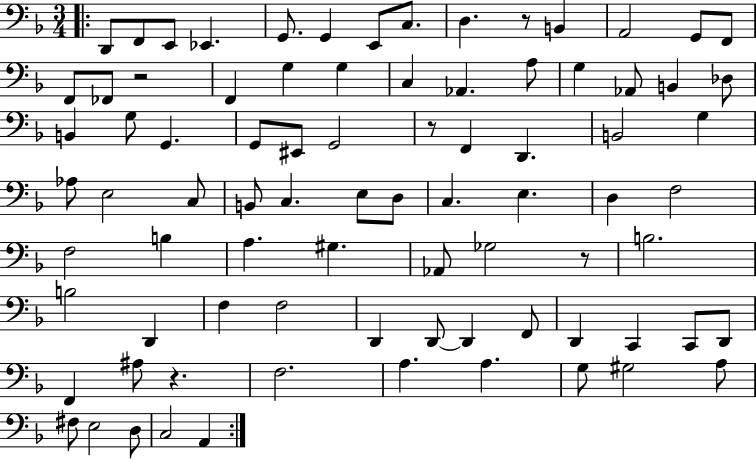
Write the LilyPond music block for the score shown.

{
  \clef bass
  \numericTimeSignature
  \time 3/4
  \key f \major
  \repeat volta 2 { \bar ".|:" d,8 f,8 e,8 ees,4. | g,8. g,4 e,8 c8. | d4. r8 b,4 | a,2 g,8 f,8 | \break f,8 fes,8 r2 | f,4 g4 g4 | c4 aes,4. a8 | g4 aes,8 b,4 des8 | \break b,4 g8 g,4. | g,8 eis,8 g,2 | r8 f,4 d,4. | b,2 g4 | \break aes8 e2 c8 | b,8 c4. e8 d8 | c4. e4. | d4 f2 | \break f2 b4 | a4. gis4. | aes,8 ges2 r8 | b2. | \break b2 d,4 | f4 f2 | d,4 d,8~ d,4 f,8 | d,4 c,4 c,8 d,8 | \break f,4 ais8 r4. | f2. | a4. a4. | g8 gis2 a8 | \break fis8 e2 d8 | c2 a,4 | }
}